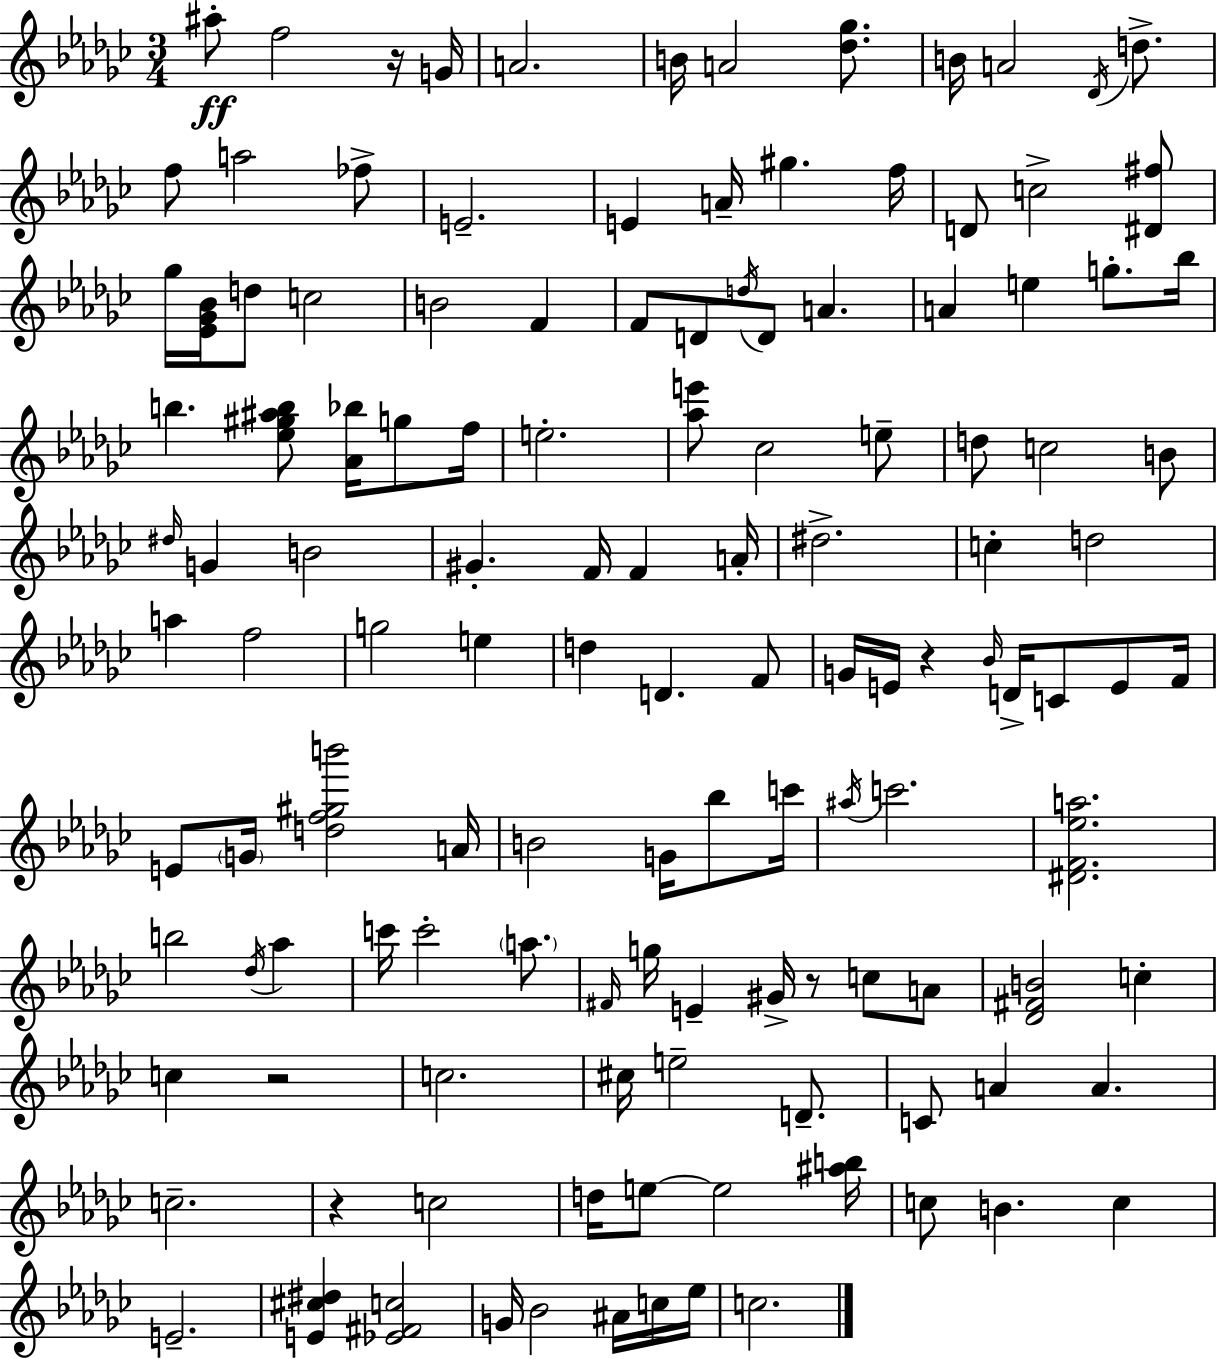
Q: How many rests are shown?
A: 5